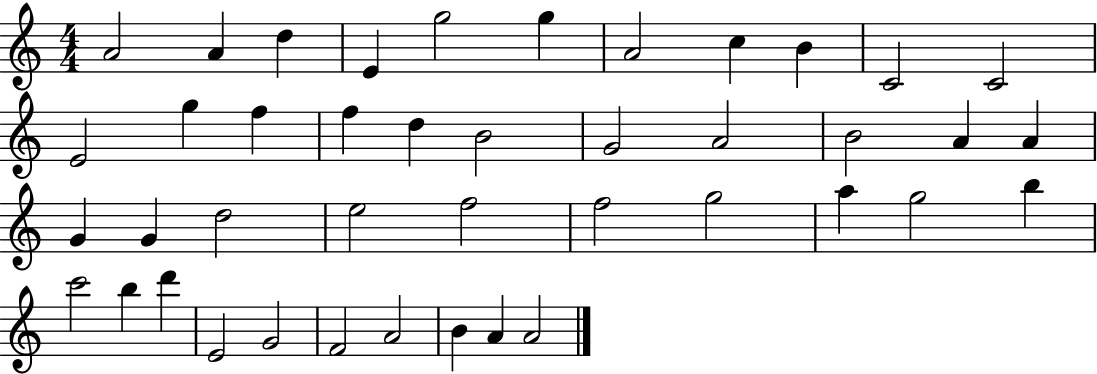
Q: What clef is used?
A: treble